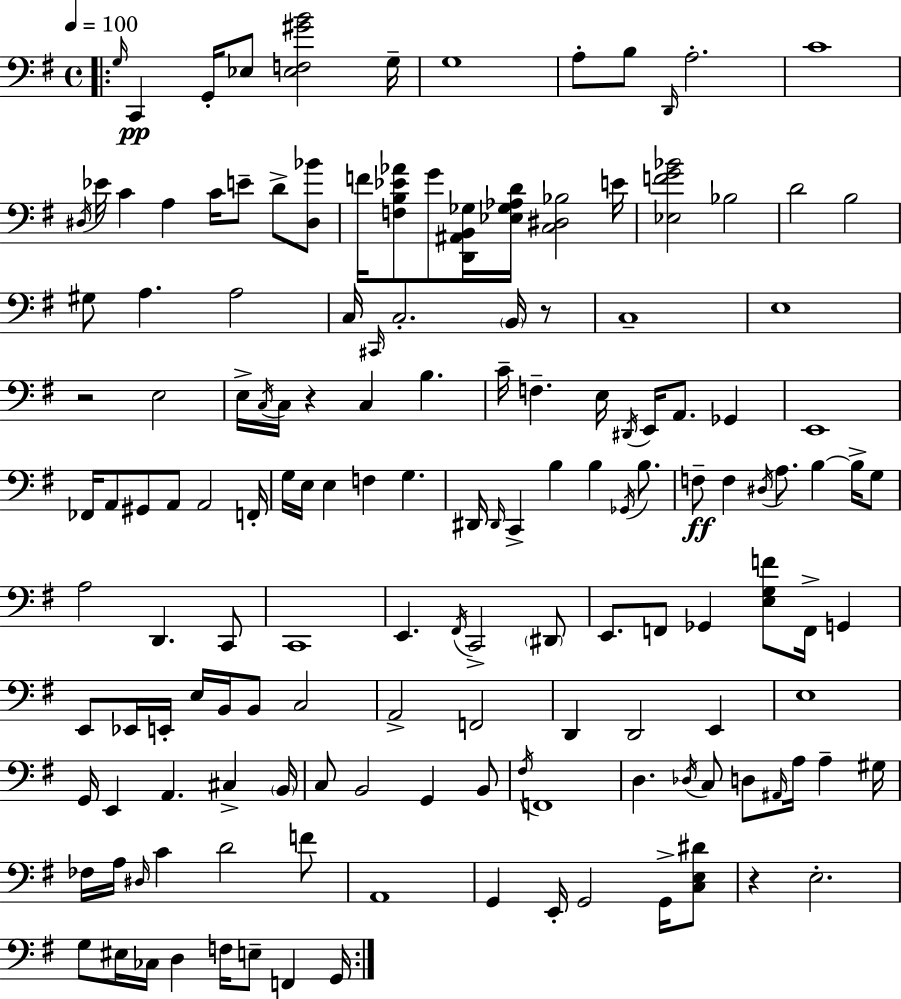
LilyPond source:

{
  \clef bass
  \time 4/4
  \defaultTimeSignature
  \key g \major
  \tempo 4 = 100
  \repeat volta 2 { \bar ".|:" \grace { g16 }\pp c,4 g,16-. ees8 <ees f gis' b'>2 g16-- | g1 | a8-. b8 \grace { d,16 } a2.-. | c'1 | \break \acciaccatura { dis16 } ees'16 c'4 a4 c'16 e'8-- d'8-> <dis bes'>8 | f'16 <f b ees' aes'>8 g'8 <d, ais, b, ges>16 <ees ges aes d'>16 <c dis bes>2 e'16 | <ees f' g' bes'>2 bes2 | d'2 b2 | \break gis8 a4. a2 | c16 \grace { cis,16 } c2.-. \parenthesize b,16 r8 | c1-- | e1 | \break r2 e2 | e16-> \acciaccatura { c16 } c16 r4 c4 b4. | c'16-- f4.-- e16 \acciaccatura { dis,16 } e,16 a,8. ges,4 | e,1 | \break fes,16 a,8 gis,8 a,8 a,2 f,16-. | g16 e16 e4 f4 g4. | dis,16 \grace { dis,16 } c,4-> b4 b4 \acciaccatura { ges,16 } b8. | f8--\ff f4 \acciaccatura { dis16 } a8. b4~ b16-> g8 | \break a2 d,4. c,8 | c,1 | e,4. \acciaccatura { fis,16 } c,2-> \parenthesize dis,8 | e,8. f,8 ges,4 <e g f'>8 f,16-> g,4 | \break e,8 ees,16 e,16-. e16 b,16 b,8 c2 | a,2-> f,2 | d,4 d,2 e,4 | e1 | \break g,16 e,4 a,4. cis4-> \parenthesize b,16 | c8 b,2 g,4 b,8 | \acciaccatura { fis16 } f,1 | d4. \acciaccatura { des16 } c8 d8 \grace { ais,16 } a16 a4-- gis16 | \break fes16 a16 \grace { dis16 } c'4 d'2 f'8 | a,1 | g,4 e,16-. g,2 g,16-> <c e dis'>8 | r4 e2.-. | \break g8 eis16 ces16 d4 f16 e8-- f,4 g,16 | }
}